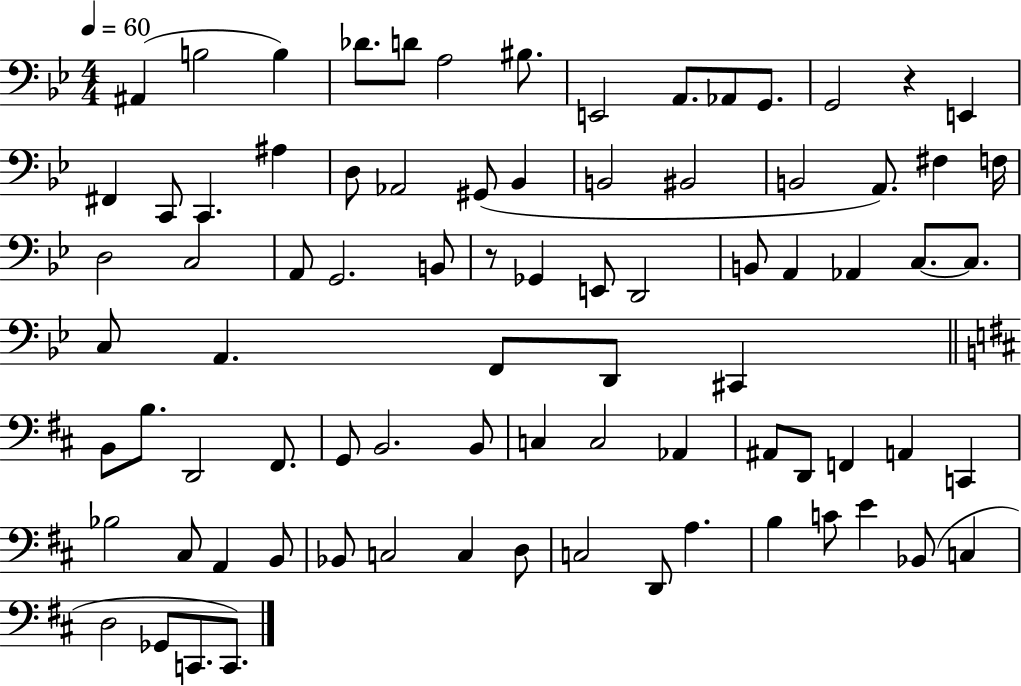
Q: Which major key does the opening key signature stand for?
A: Bb major